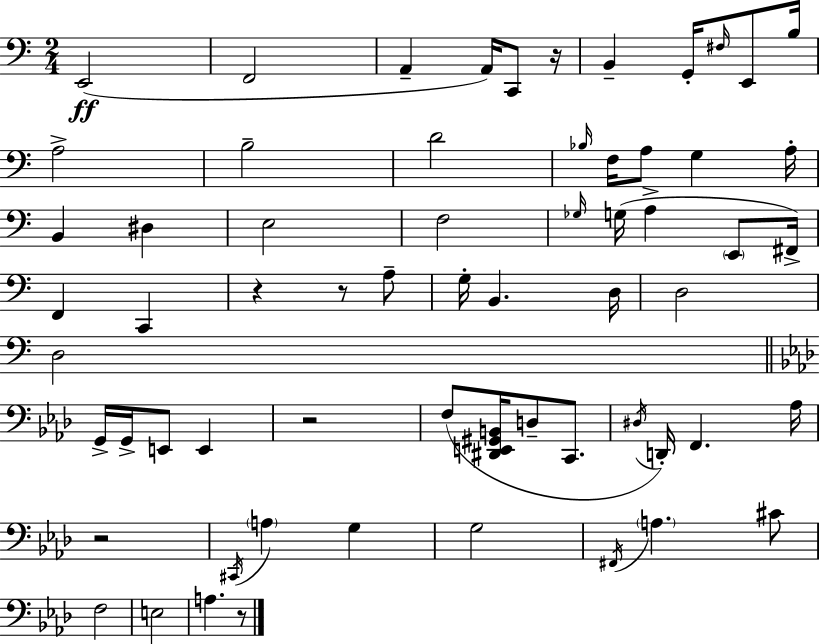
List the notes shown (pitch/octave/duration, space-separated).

E2/h F2/h A2/q A2/s C2/e R/s B2/q G2/s {F#3/s} E2/e B3/s A3/h B3/h D4/h {Bb3/s} F3/s A3/e G3/q A3/s B2/q D#3/q E3/h F3/h {Gb3/s} G3/s A3/q E2/e F#2/s F2/q C2/q R/q R/e A3/e G3/s B2/q. D3/s D3/h D3/h G2/s G2/s E2/e E2/q R/h F3/e [D#2,E2,G#2,B2]/s D3/e C2/e. {D#3/s} D2/s F2/q. Ab3/s R/h {C#2/s} A3/q G3/q G3/h {F#2/s} A3/q. C#4/e F3/h E3/h A3/q. R/e